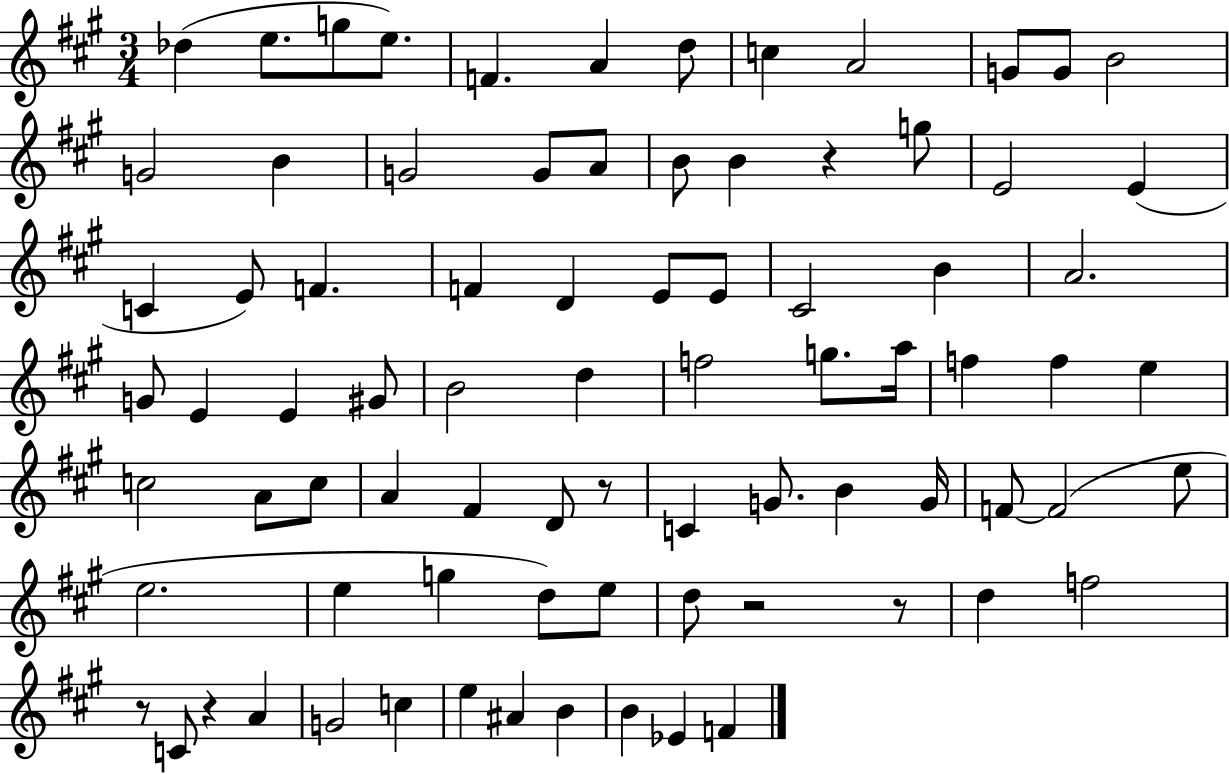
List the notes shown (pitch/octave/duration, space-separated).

Db5/q E5/e. G5/e E5/e. F4/q. A4/q D5/e C5/q A4/h G4/e G4/e B4/h G4/h B4/q G4/h G4/e A4/e B4/e B4/q R/q G5/e E4/h E4/q C4/q E4/e F4/q. F4/q D4/q E4/e E4/e C#4/h B4/q A4/h. G4/e E4/q E4/q G#4/e B4/h D5/q F5/h G5/e. A5/s F5/q F5/q E5/q C5/h A4/e C5/e A4/q F#4/q D4/e R/e C4/q G4/e. B4/q G4/s F4/e F4/h E5/e E5/h. E5/q G5/q D5/e E5/e D5/e R/h R/e D5/q F5/h R/e C4/e R/q A4/q G4/h C5/q E5/q A#4/q B4/q B4/q Eb4/q F4/q